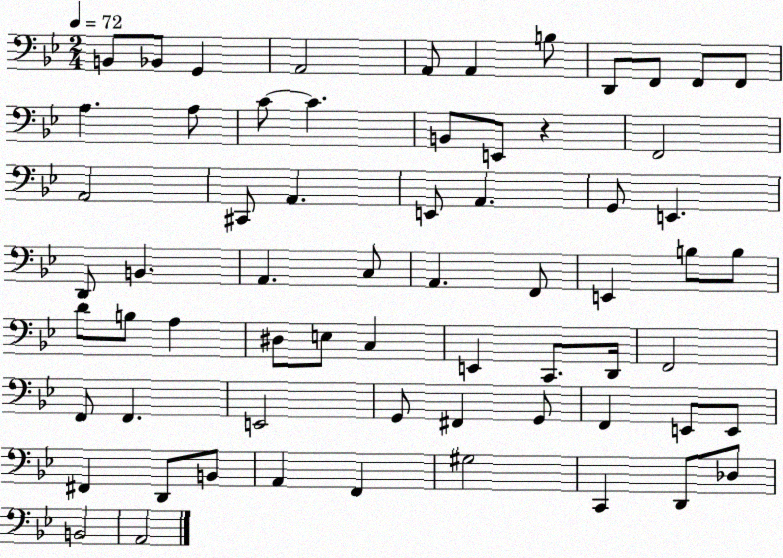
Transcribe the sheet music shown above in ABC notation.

X:1
T:
M:2/4
L:1/8
Q:1/4=72
K:Bb clef=bass
=B,, _B,, G,,2 | A,,4 | A,, A,,2 =B, | D,, F,, F,, F,, |
A,3 A, | C- C3 | =B,, =E,, z2 | F,,4 |
A,,4 | ^C,, A,,3 | =E,, A,,3 | G,, =E,,3 |
D,, =B,,3 | A,,3 C, | A,,3 F,, | =E,,2 =B, =B, |
D =B, A,2 | ^D, =E, C,2 | =E,,2 C,,3/2 D,,/2 | F,,4 |
F,, F,,3 | =E,,4 | G,, ^F,,2 G,, | F,,2 =E,, =E,, |
^F,,2 D,, =B,, | A,,2 F,,2 | ^G,4 | C,,2 D,, _D, |
=B,,4 | A,,4 |]